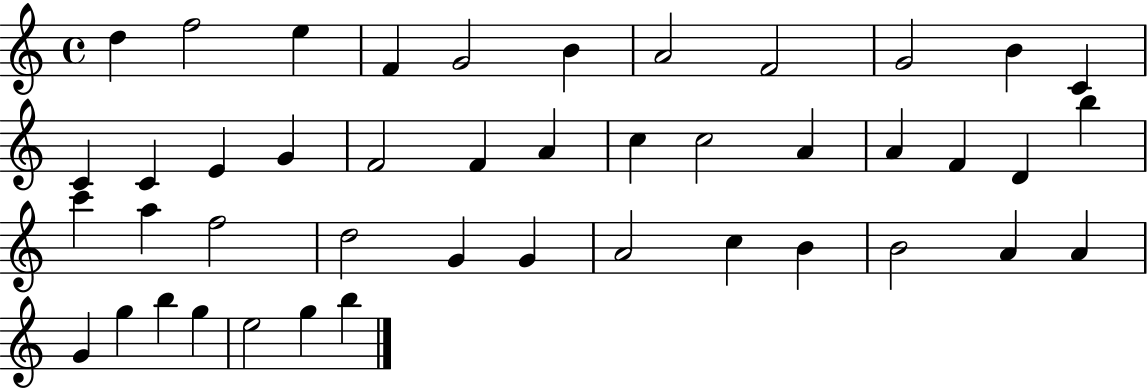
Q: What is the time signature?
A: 4/4